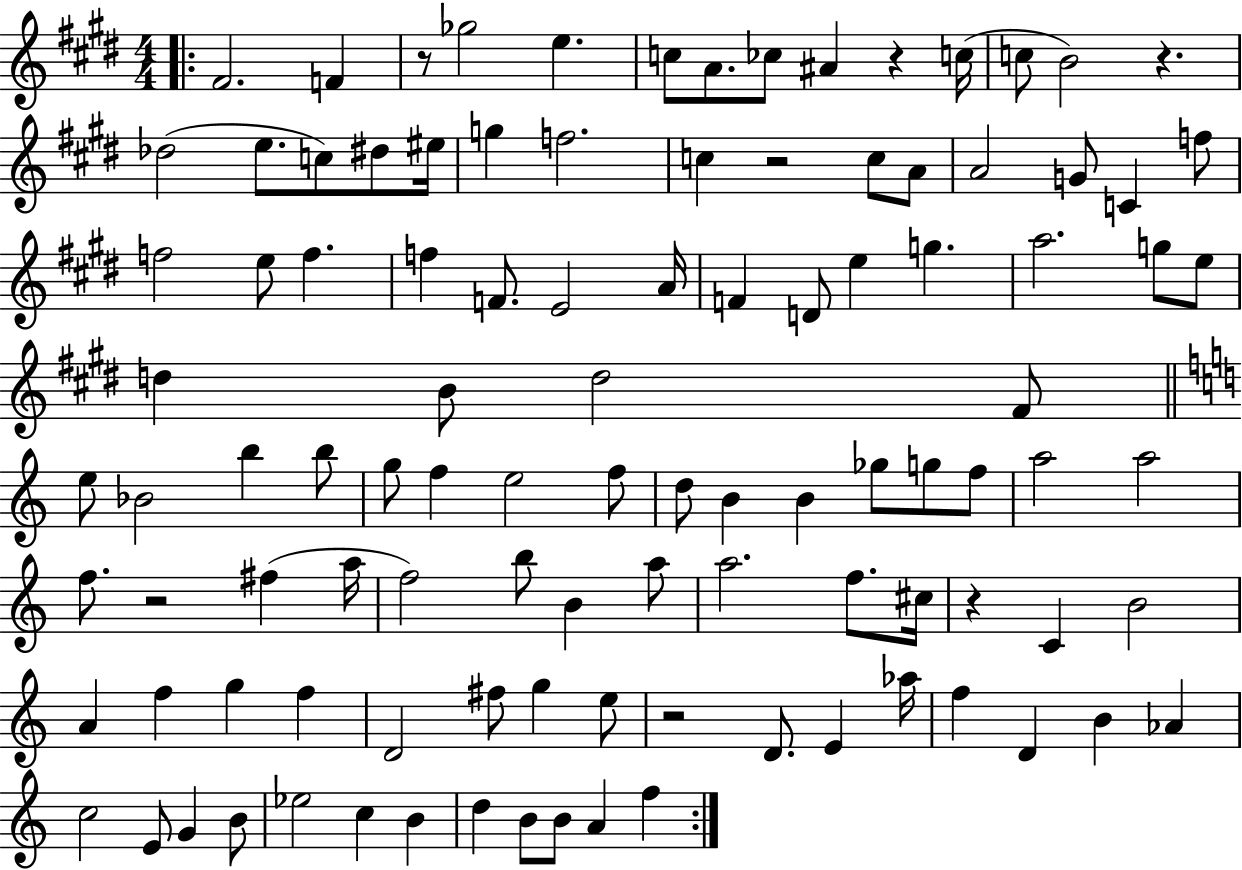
{
  \clef treble
  \numericTimeSignature
  \time 4/4
  \key e \major
  \repeat volta 2 { \bar ".|:" fis'2. f'4 | r8 ges''2 e''4. | c''8 a'8. ces''8 ais'4 r4 c''16( | c''8 b'2) r4. | \break des''2( e''8. c''8) dis''8 eis''16 | g''4 f''2. | c''4 r2 c''8 a'8 | a'2 g'8 c'4 f''8 | \break f''2 e''8 f''4. | f''4 f'8. e'2 a'16 | f'4 d'8 e''4 g''4. | a''2. g''8 e''8 | \break d''4 b'8 d''2 fis'8 | \bar "||" \break \key a \minor e''8 bes'2 b''4 b''8 | g''8 f''4 e''2 f''8 | d''8 b'4 b'4 ges''8 g''8 f''8 | a''2 a''2 | \break f''8. r2 fis''4( a''16 | f''2) b''8 b'4 a''8 | a''2. f''8. cis''16 | r4 c'4 b'2 | \break a'4 f''4 g''4 f''4 | d'2 fis''8 g''4 e''8 | r2 d'8. e'4 aes''16 | f''4 d'4 b'4 aes'4 | \break c''2 e'8 g'4 b'8 | ees''2 c''4 b'4 | d''4 b'8 b'8 a'4 f''4 | }
}